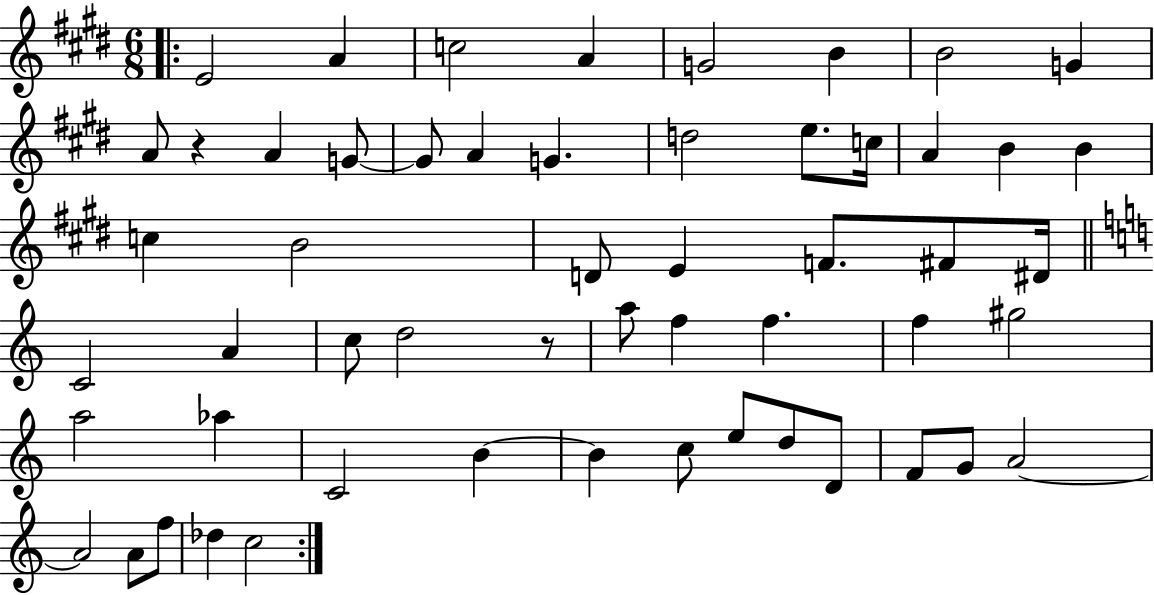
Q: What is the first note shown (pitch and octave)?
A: E4